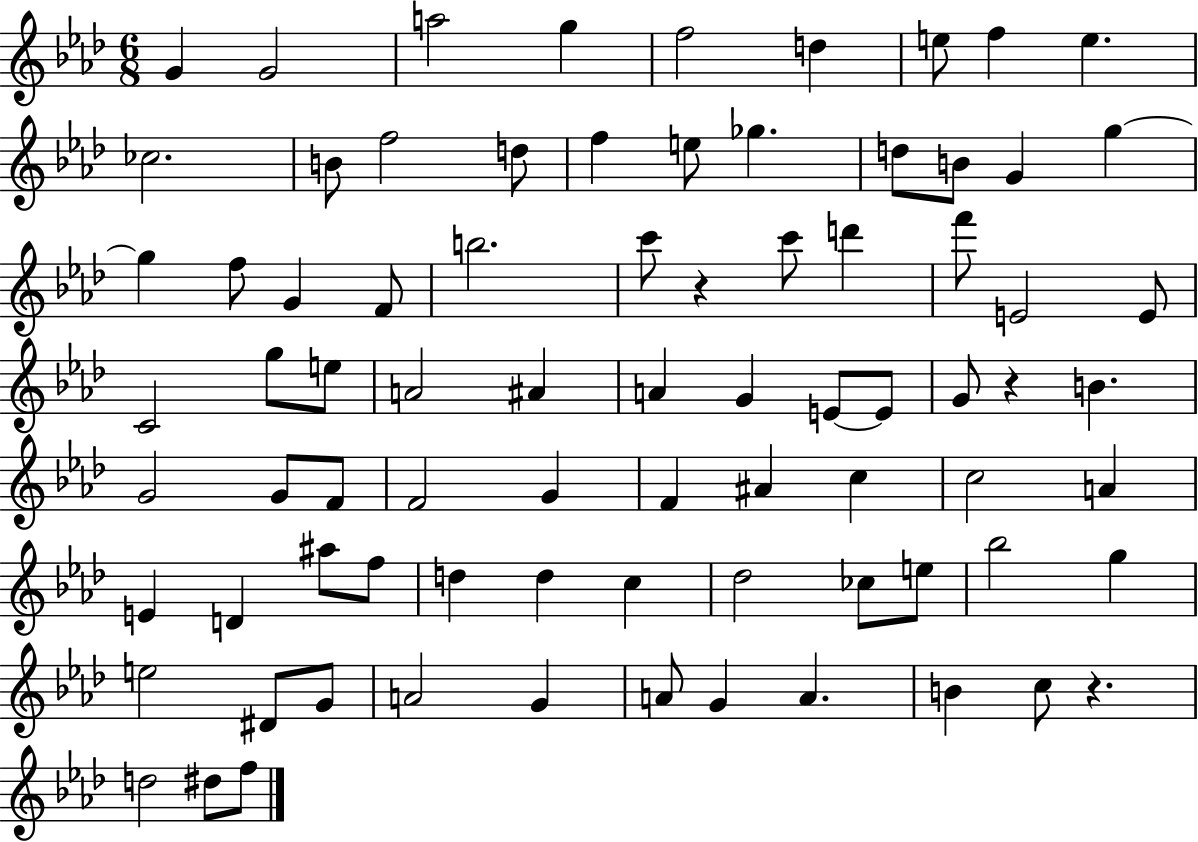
X:1
T:
M:6/8
L:1/8
K:Ab
G2 G4 | =a4 g2 | f4 =d2 | =e f2 =e3 |
_c6 | =B f4 =d | f2 =e _g3 | =d =B G2 g2- |
g2 f G2 F | =b6 | c' z2 c' =d'2 | f' =E4 =E |
C4 g =e | =A4 ^A2 | =A2 G2 =E- =E | G z2 =B3 |
G4 G F | F4 G2 | F2 ^A2 c2 | c4 =A2 |
=E2 =D2 ^a f | =d2 =d2 c2 | d4 _c =e | b4 g2 |
=e4 ^D G | =A4 G2 | =A G2 =A3 | =B2 c z3 |
=d4 ^d f |]